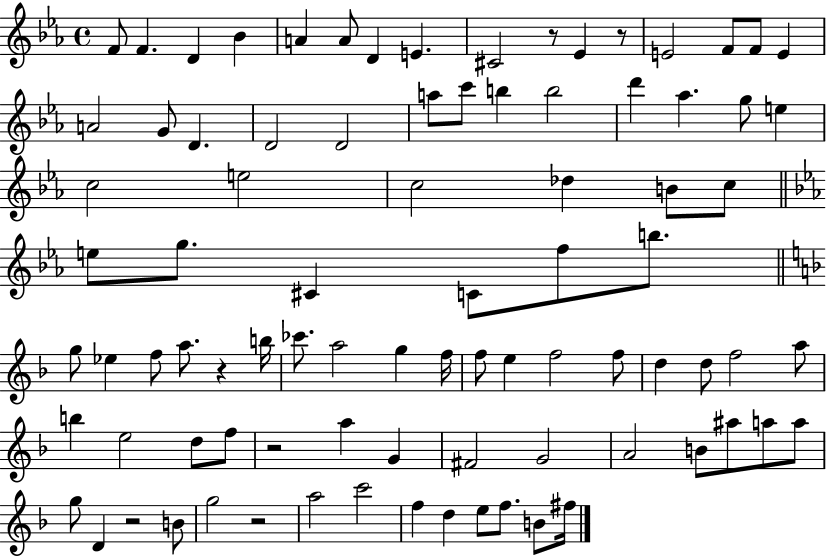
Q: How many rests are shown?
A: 6